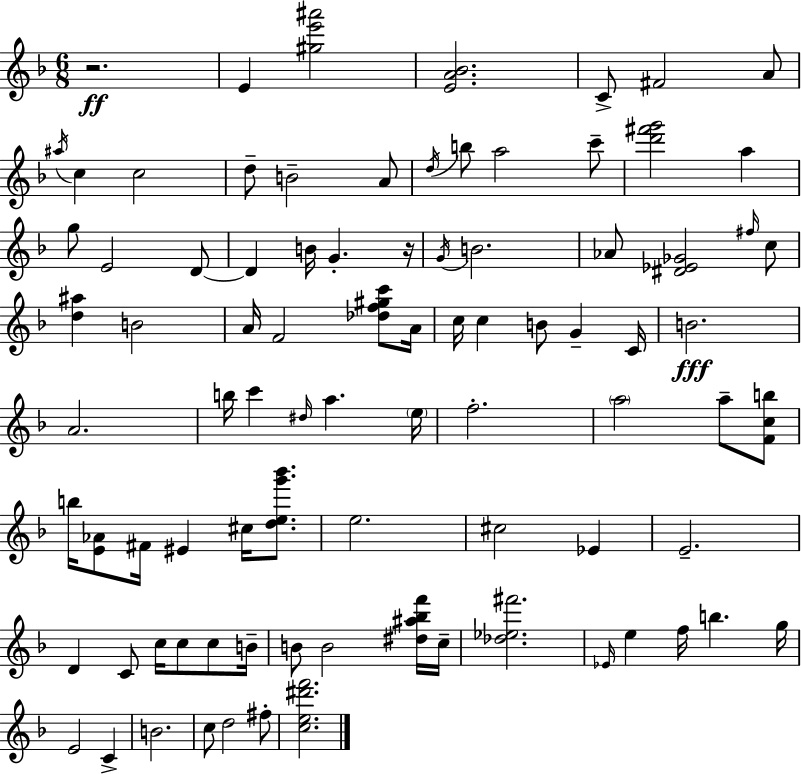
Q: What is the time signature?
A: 6/8